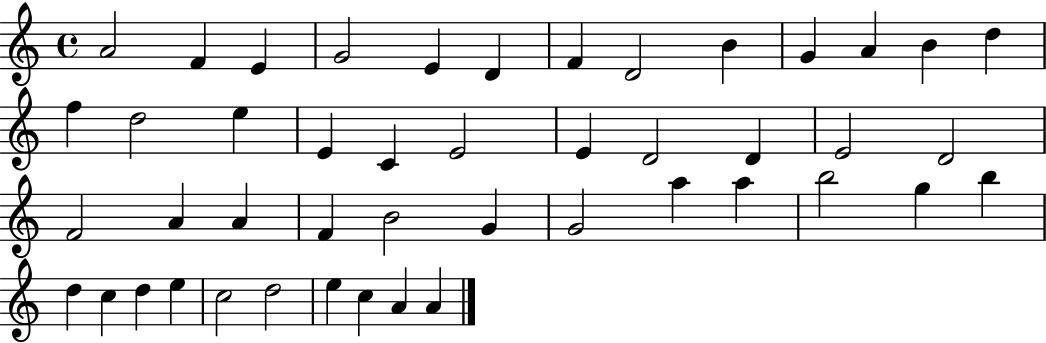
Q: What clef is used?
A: treble